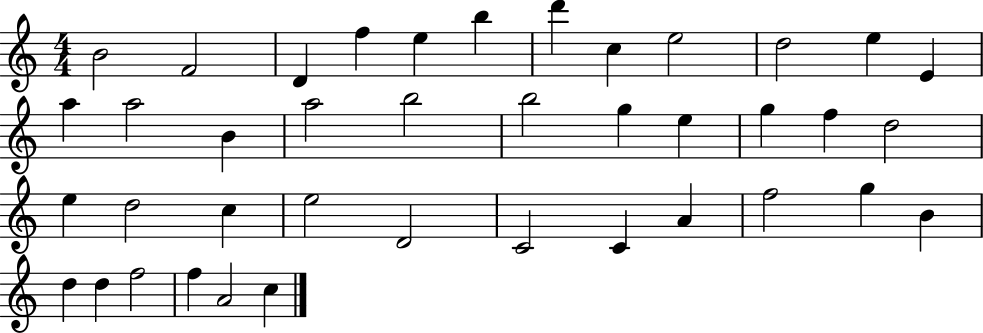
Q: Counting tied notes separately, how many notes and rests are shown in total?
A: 40